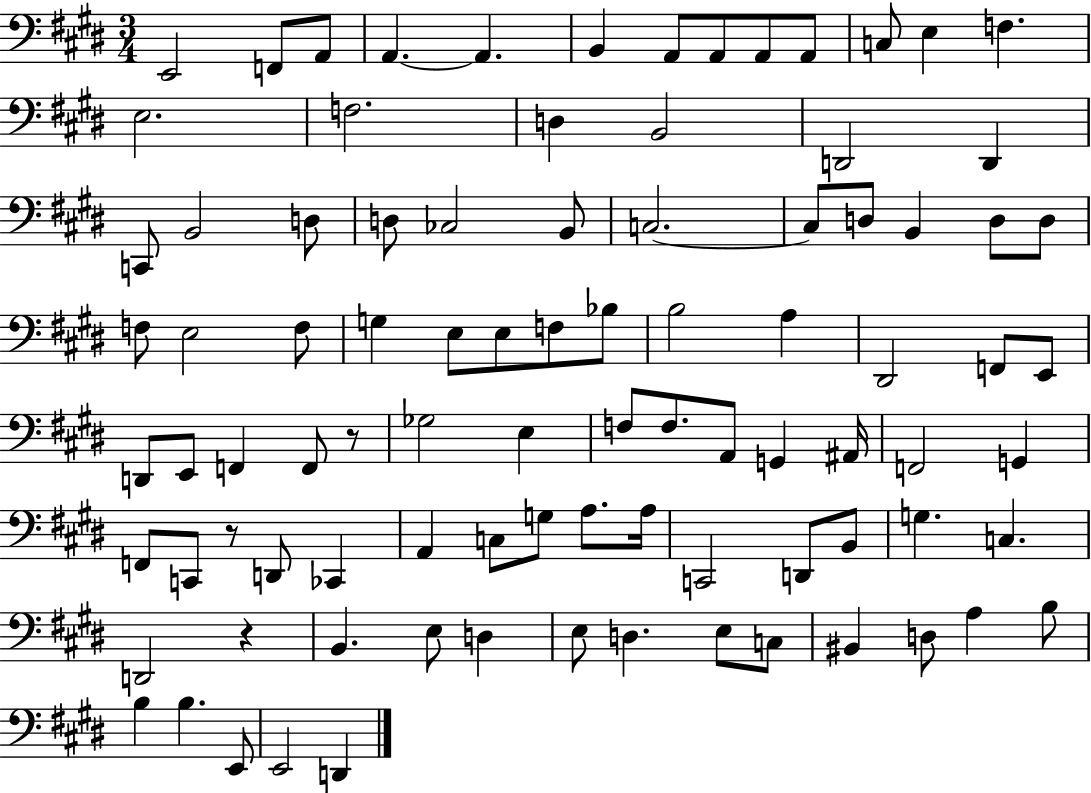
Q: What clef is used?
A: bass